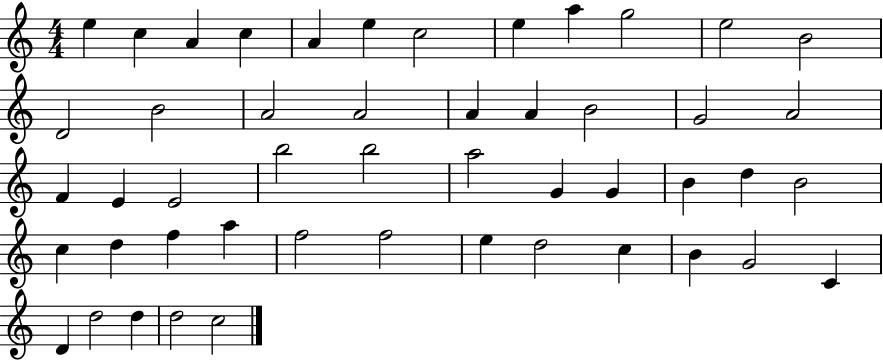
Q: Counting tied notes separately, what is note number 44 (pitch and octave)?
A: C4